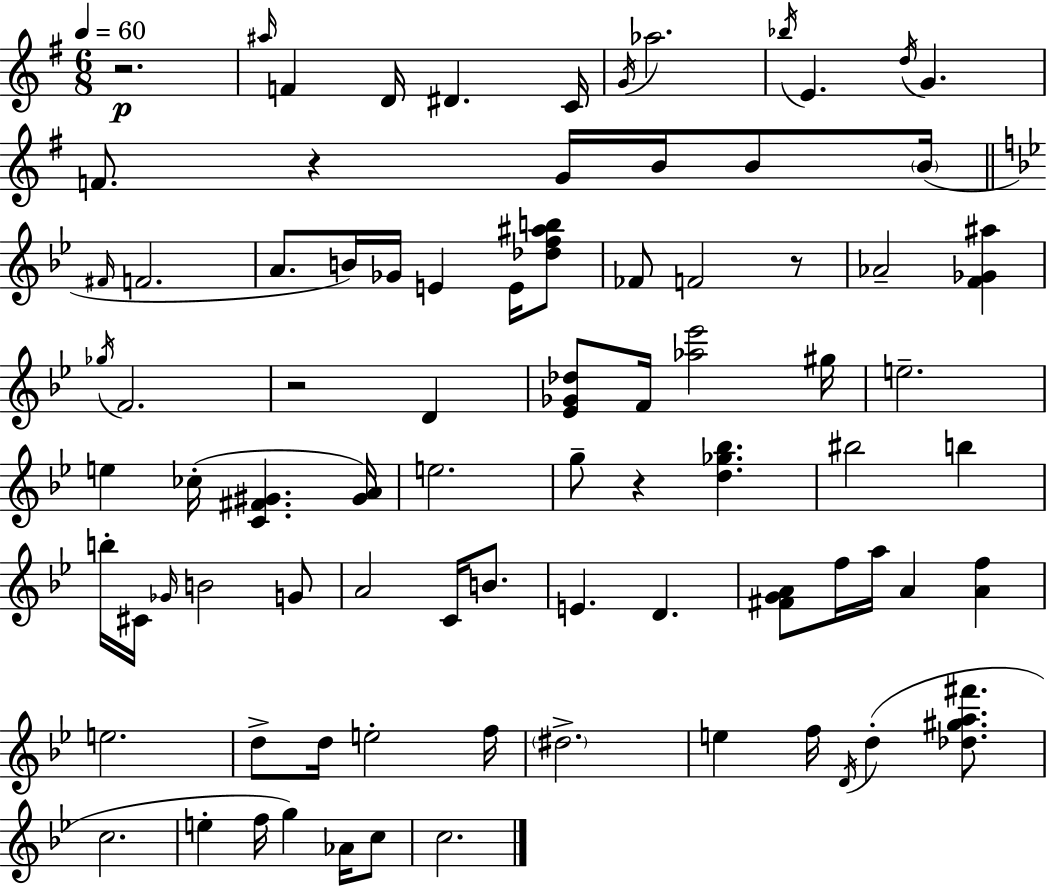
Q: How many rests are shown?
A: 5